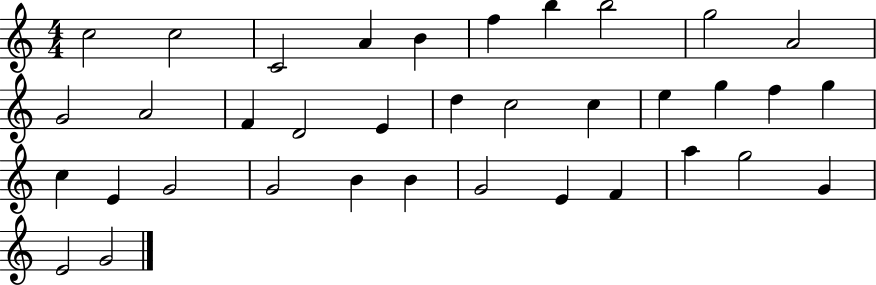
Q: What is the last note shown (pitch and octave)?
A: G4